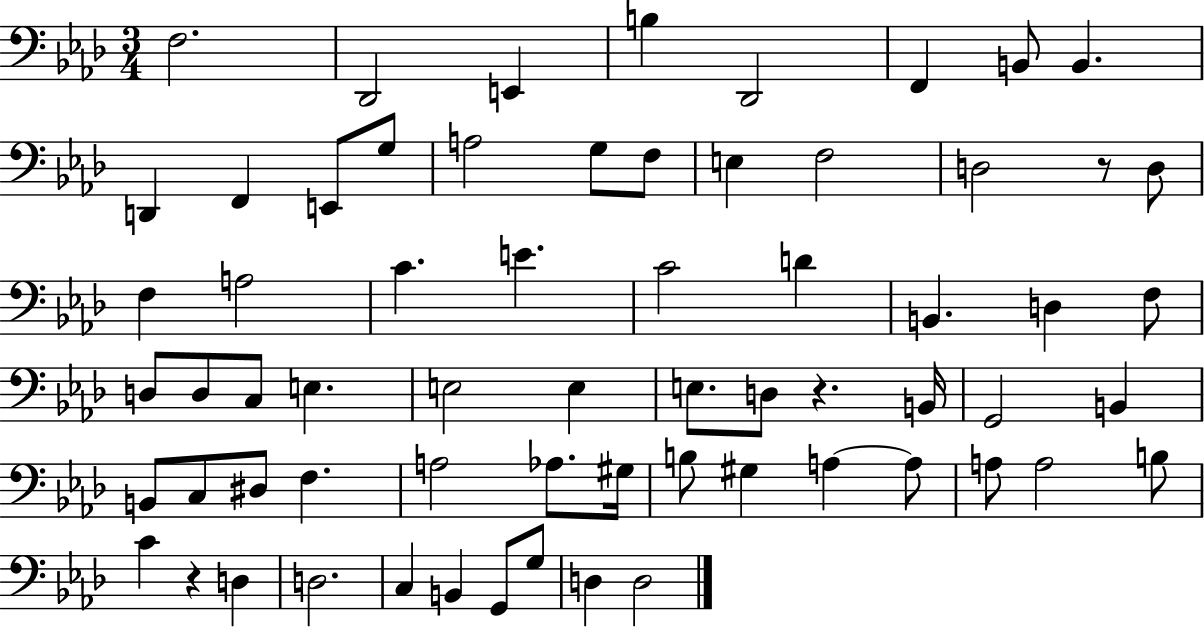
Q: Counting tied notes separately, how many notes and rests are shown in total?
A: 65